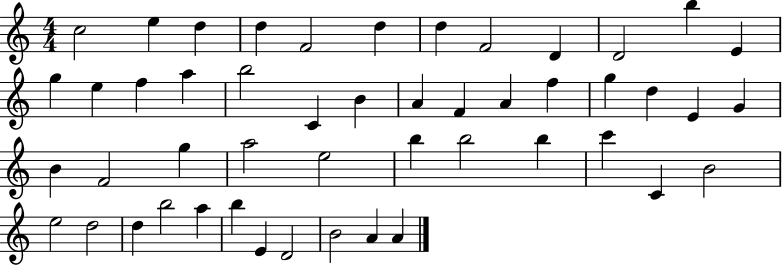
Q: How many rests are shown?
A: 0